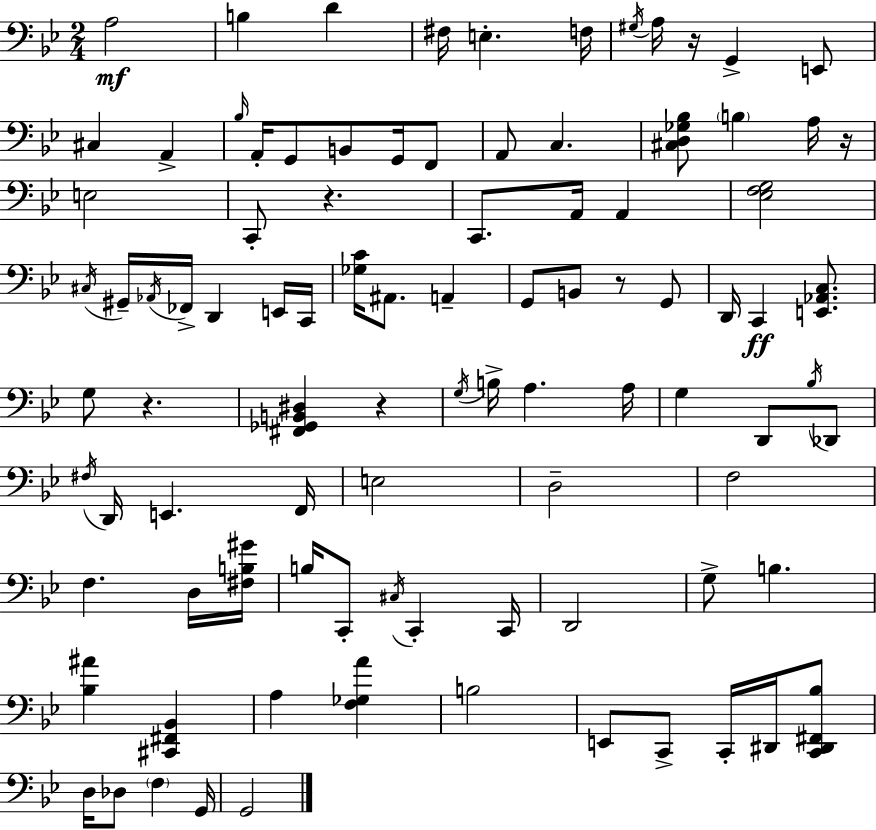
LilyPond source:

{
  \clef bass
  \numericTimeSignature
  \time 2/4
  \key g \minor
  a2\mf | b4 d'4 | fis16 e4.-. f16 | \acciaccatura { gis16 } a16 r16 g,4-> e,8 | \break cis4 a,4-> | \grace { bes16 } a,16-. g,8 b,8 g,16 f,8 | a,8 c4. | <cis d ges bes>8 \parenthesize b4 a16 r16 | \break e2 | c,8-. r4. | c,8. a,16 a,4 | <ees f g>2 | \break \acciaccatura { cis16 } gis,16-- \acciaccatura { aes,16 } fes,16-> d,4 e,16 c,16 | <ges c'>16 ais,8. a,4-- | g,8 b,8 r8 g,8 | d,16 c,4\ff <e, aes, c>8. | \break g8 r4. | <fis, ges, b, dis>4 r4 | \acciaccatura { g16 } b16-> a4. a16 | g4 d,8 \acciaccatura { bes16 } des,8 | \break \acciaccatura { fis16 } d,16 e,4. f,16 | e2 | d2-- | f2 | \break f4. d16 <fis b gis'>16 | b16 c,8-. \acciaccatura { cis16 } c,4-. c,16 | d,2 | g8-> b4. | \break <bes ais'>4 <cis, fis, bes,>4 | a4 <f ges a'>4 | b2 | e,8 c,8-> c,16-. dis,16 <c, dis, fis, bes>8 | \break d16 des8 \parenthesize f4 g,16 | g,2 | \bar "|."
}